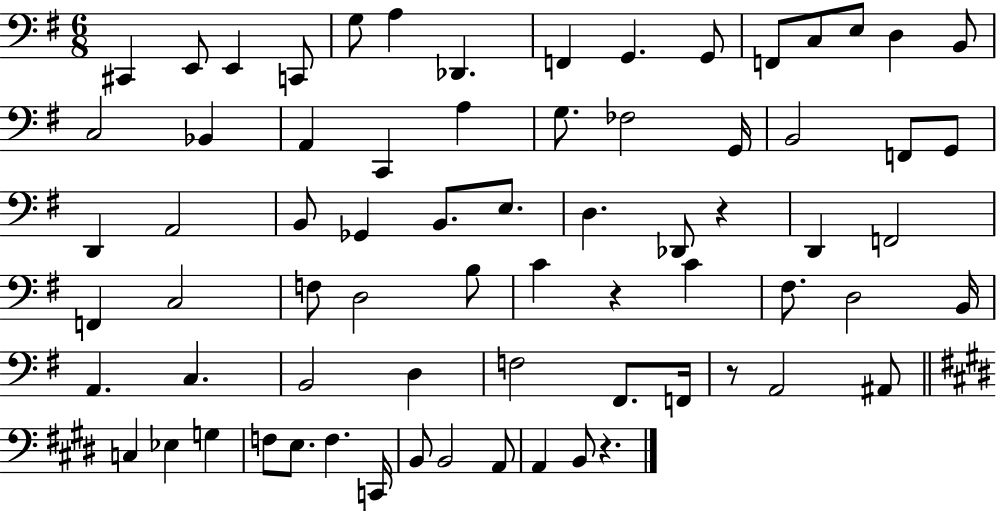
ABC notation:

X:1
T:
M:6/8
L:1/8
K:G clef=bass
^C,,2 E,, E,,2 =C,, | G, A,2 _D,,3 | =F,,2 G,,3 G,, | =F,, C, E, D,2 B,, |
C,4 _B,,2 | A,,2 C,,2 A,2 | G,3/2 _F,4 G,,/2 | B,,4 =F,, G,, |
D,,2 A,,4 | B,, _G,,2 B,,3/2 E,3/2 | D,3 _D,, z2 | D,,2 =F,,4 |
=F,,2 C,4 | =F, D,4 B, | C2 z2 C2 | F,3/2 D,4 B,,/2 |
A,,3 C,3 | B,,4 D,2 | =F,4 ^F,,3/2 =F,,/2 | z A,,4 ^A,, ||
K:E clef=bass
=C,2 _E,2 =G,2 | =F, E,3/2 =F,3 =C,,/2 | B,, B,,4 A,, | A,,2 B,, z3 |]